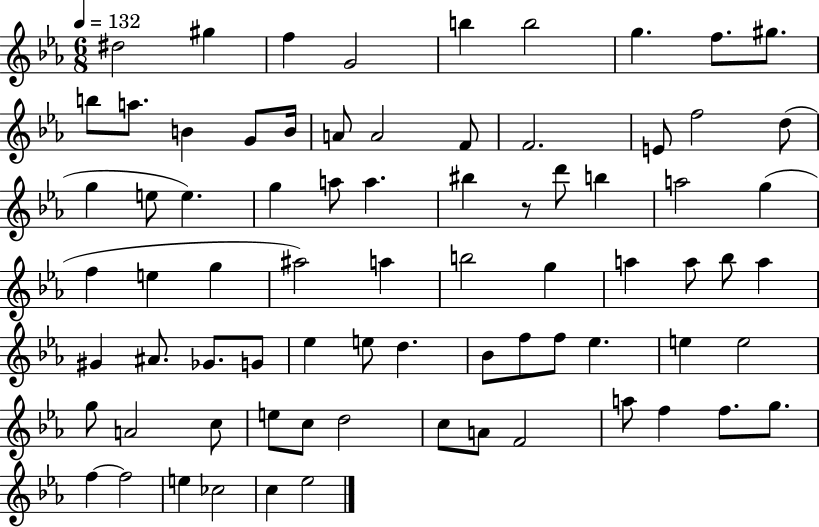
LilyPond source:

{
  \clef treble
  \numericTimeSignature
  \time 6/8
  \key ees \major
  \tempo 4 = 132
  dis''2 gis''4 | f''4 g'2 | b''4 b''2 | g''4. f''8. gis''8. | \break b''8 a''8. b'4 g'8 b'16 | a'8 a'2 f'8 | f'2. | e'8 f''2 d''8( | \break g''4 e''8 e''4.) | g''4 a''8 a''4. | bis''4 r8 d'''8 b''4 | a''2 g''4( | \break f''4 e''4 g''4 | ais''2) a''4 | b''2 g''4 | a''4 a''8 bes''8 a''4 | \break gis'4 ais'8. ges'8. g'8 | ees''4 e''8 d''4. | bes'8 f''8 f''8 ees''4. | e''4 e''2 | \break g''8 a'2 c''8 | e''8 c''8 d''2 | c''8 a'8 f'2 | a''8 f''4 f''8. g''8. | \break f''4~ f''2 | e''4 ces''2 | c''4 ees''2 | \bar "|."
}